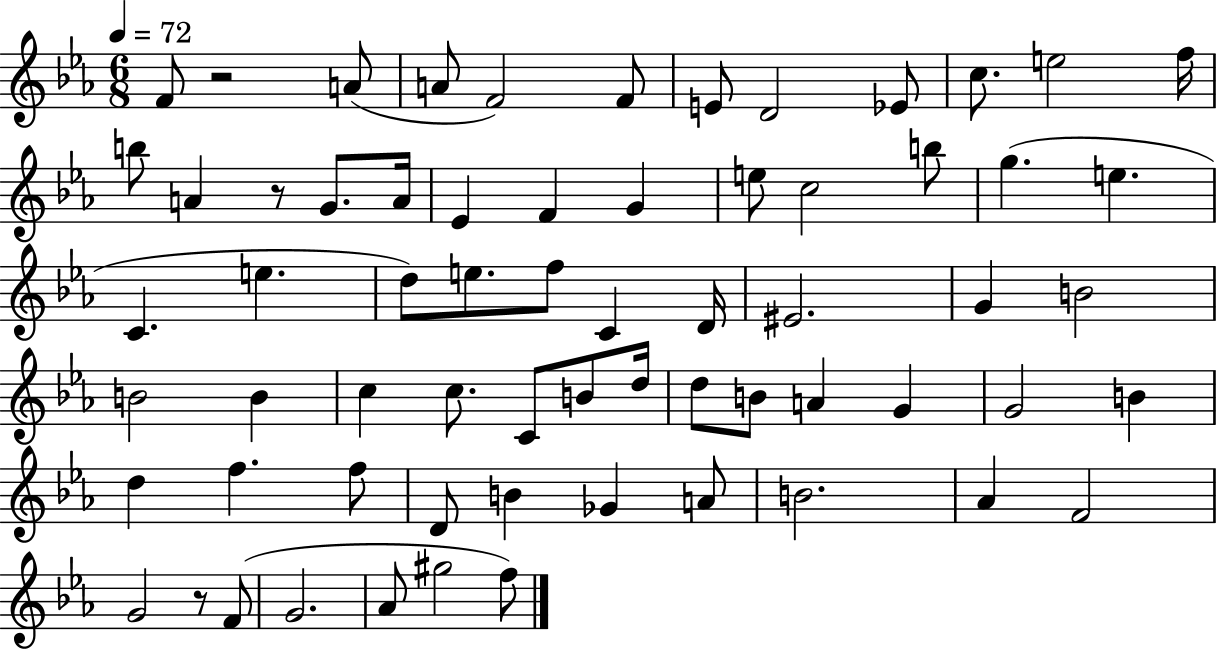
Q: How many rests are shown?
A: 3